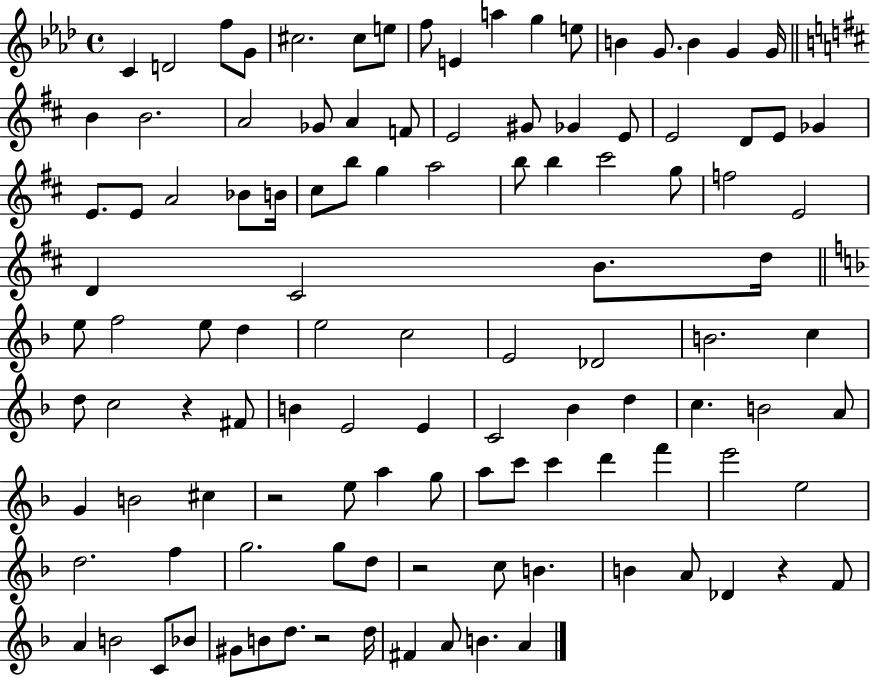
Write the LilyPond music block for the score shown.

{
  \clef treble
  \time 4/4
  \defaultTimeSignature
  \key aes \major
  c'4 d'2 f''8 g'8 | cis''2. cis''8 e''8 | f''8 e'4 a''4 g''4 e''8 | b'4 g'8. b'4 g'4 g'16 | \break \bar "||" \break \key d \major b'4 b'2. | a'2 ges'8 a'4 f'8 | e'2 gis'8 ges'4 e'8 | e'2 d'8 e'8 ges'4 | \break e'8. e'8 a'2 bes'8 b'16 | cis''8 b''8 g''4 a''2 | b''8 b''4 cis'''2 g''8 | f''2 e'2 | \break d'4 cis'2 b'8. d''16 | \bar "||" \break \key f \major e''8 f''2 e''8 d''4 | e''2 c''2 | e'2 des'2 | b'2. c''4 | \break d''8 c''2 r4 fis'8 | b'4 e'2 e'4 | c'2 bes'4 d''4 | c''4. b'2 a'8 | \break g'4 b'2 cis''4 | r2 e''8 a''4 g''8 | a''8 c'''8 c'''4 d'''4 f'''4 | e'''2 e''2 | \break d''2. f''4 | g''2. g''8 d''8 | r2 c''8 b'4. | b'4 a'8 des'4 r4 f'8 | \break a'4 b'2 c'8 bes'8 | gis'8 b'8 d''8. r2 d''16 | fis'4 a'8 b'4. a'4 | \bar "|."
}